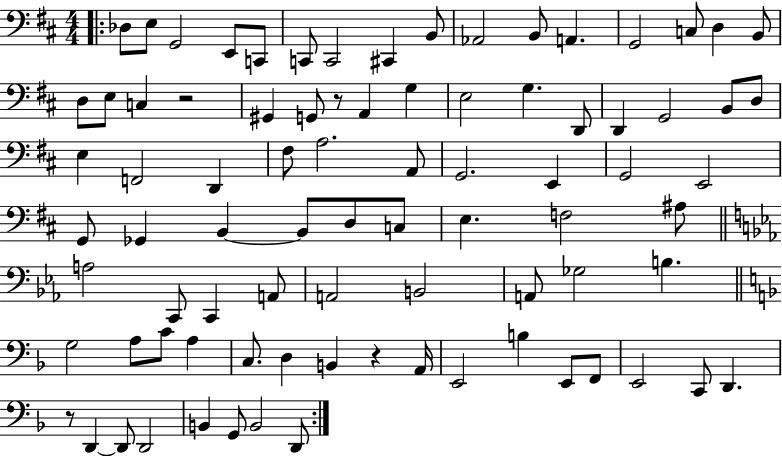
{
  \clef bass
  \numericTimeSignature
  \time 4/4
  \key d \major
  \repeat volta 2 { \bar ".|:" des8 e8 g,2 e,8 c,8 | c,8 c,2 cis,4 b,8 | aes,2 b,8 a,4. | g,2 c8 d4 b,8 | \break d8 e8 c4 r2 | gis,4 g,8 r8 a,4 g4 | e2 g4. d,8 | d,4 g,2 b,8 d8 | \break e4 f,2 d,4 | fis8 a2. a,8 | g,2. e,4 | g,2 e,2 | \break g,8 ges,4 b,4~ b,8 d8 c8 | e4. f2 ais8 | \bar "||" \break \key c \minor a2 c,8 c,4 a,8 | a,2 b,2 | a,8 ges2 b4. | \bar "||" \break \key f \major g2 a8 c'8 a4 | c8. d4 b,4 r4 a,16 | e,2 b4 e,8 f,8 | e,2 c,8 d,4. | \break r8 d,4~ d,8 d,2 | b,4 g,8 b,2 d,8 | }
}